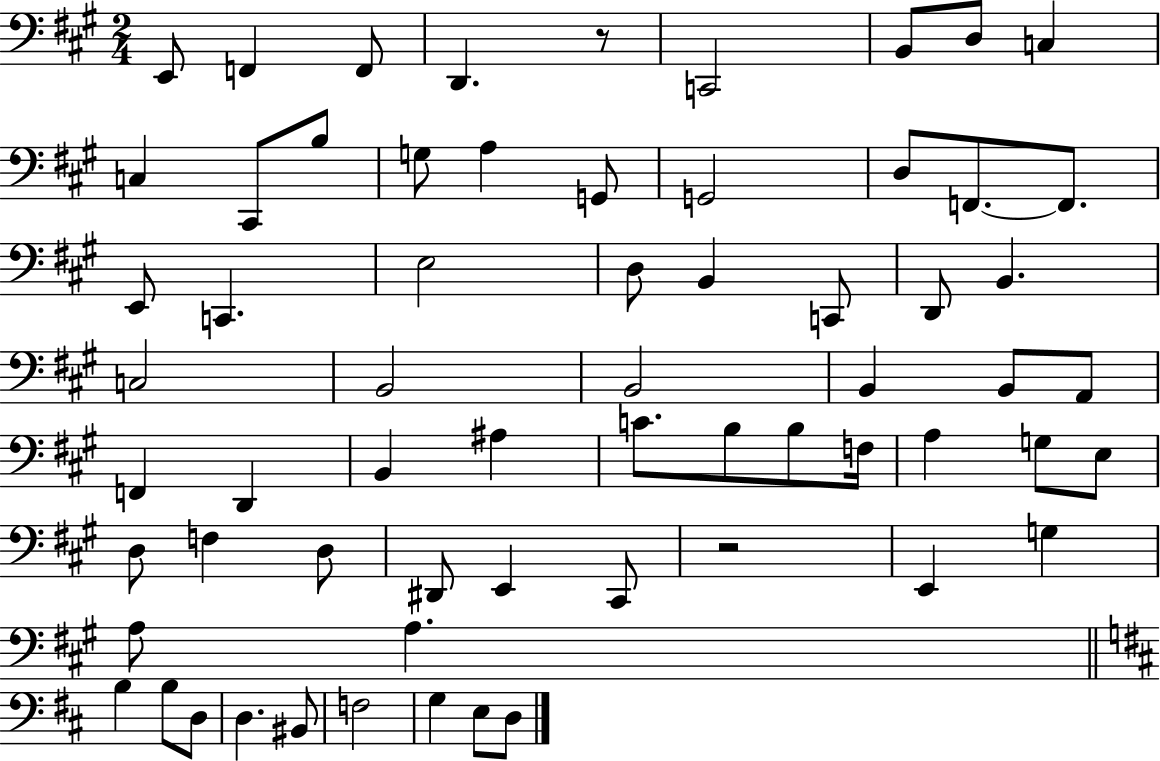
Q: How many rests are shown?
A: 2